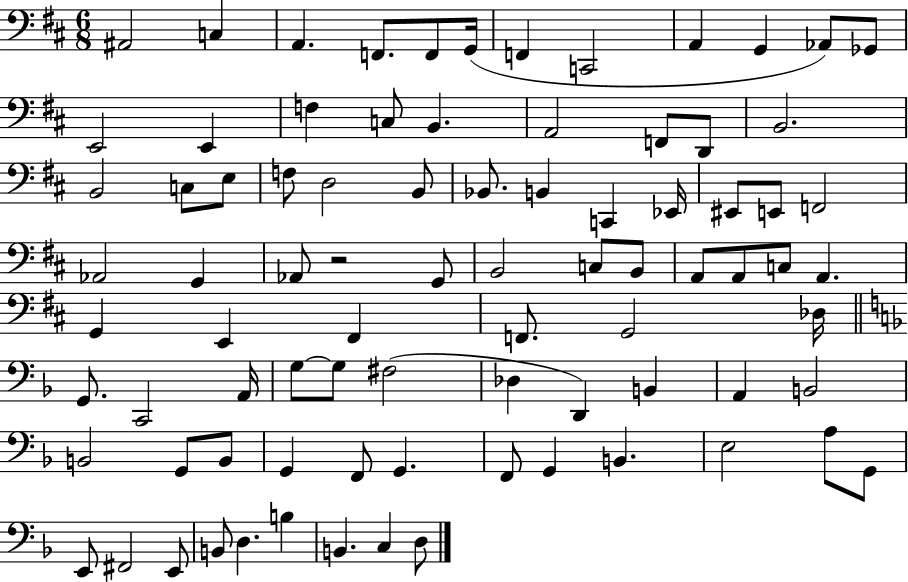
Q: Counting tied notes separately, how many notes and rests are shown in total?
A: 84